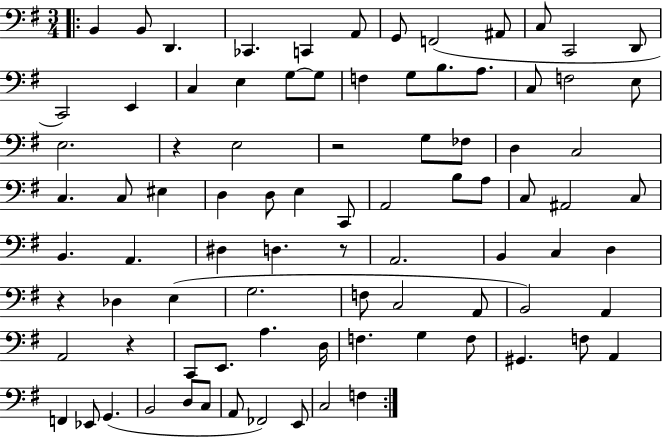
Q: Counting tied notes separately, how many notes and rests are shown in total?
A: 87